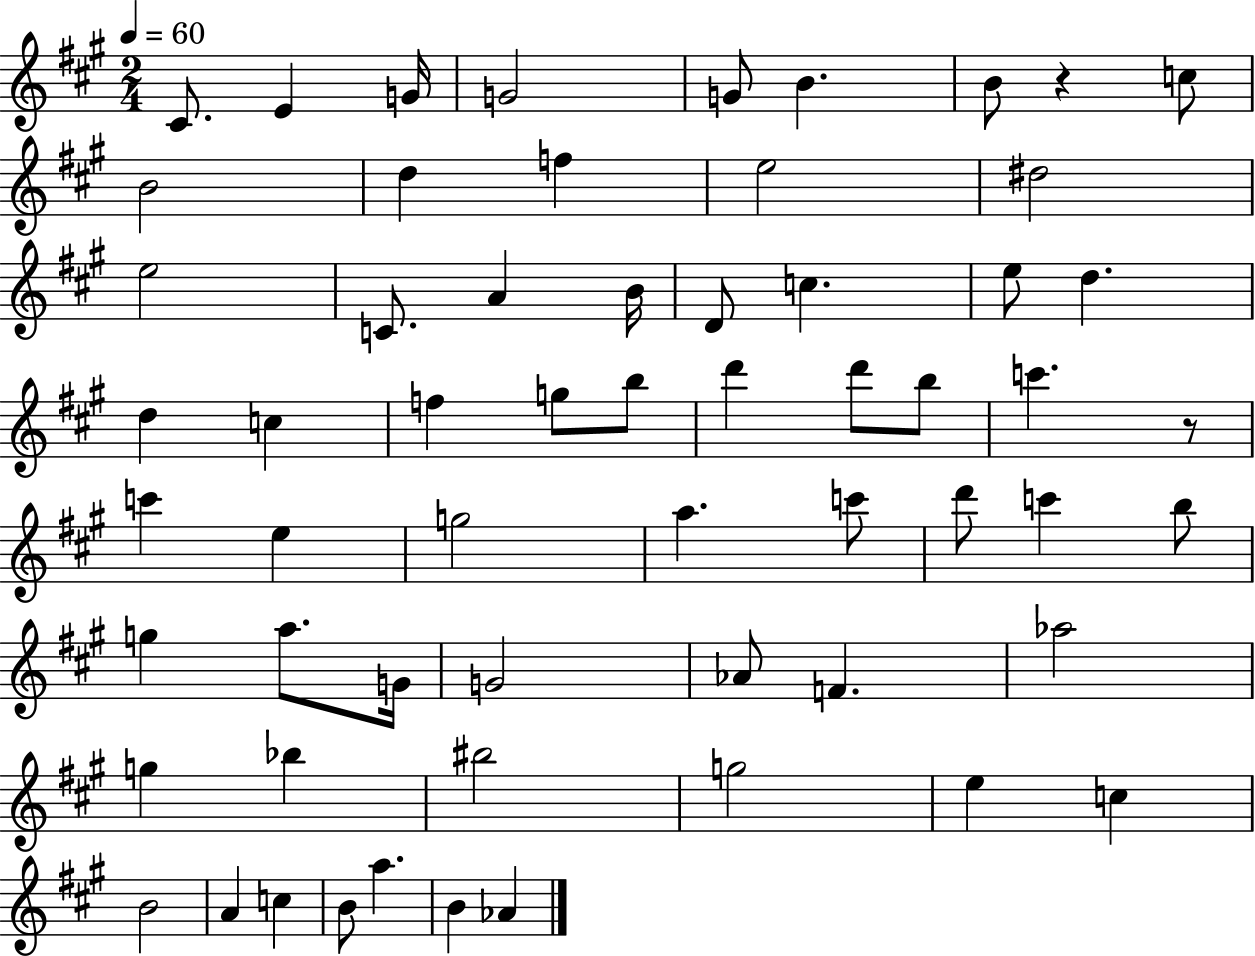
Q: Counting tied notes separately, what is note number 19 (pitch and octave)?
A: C5